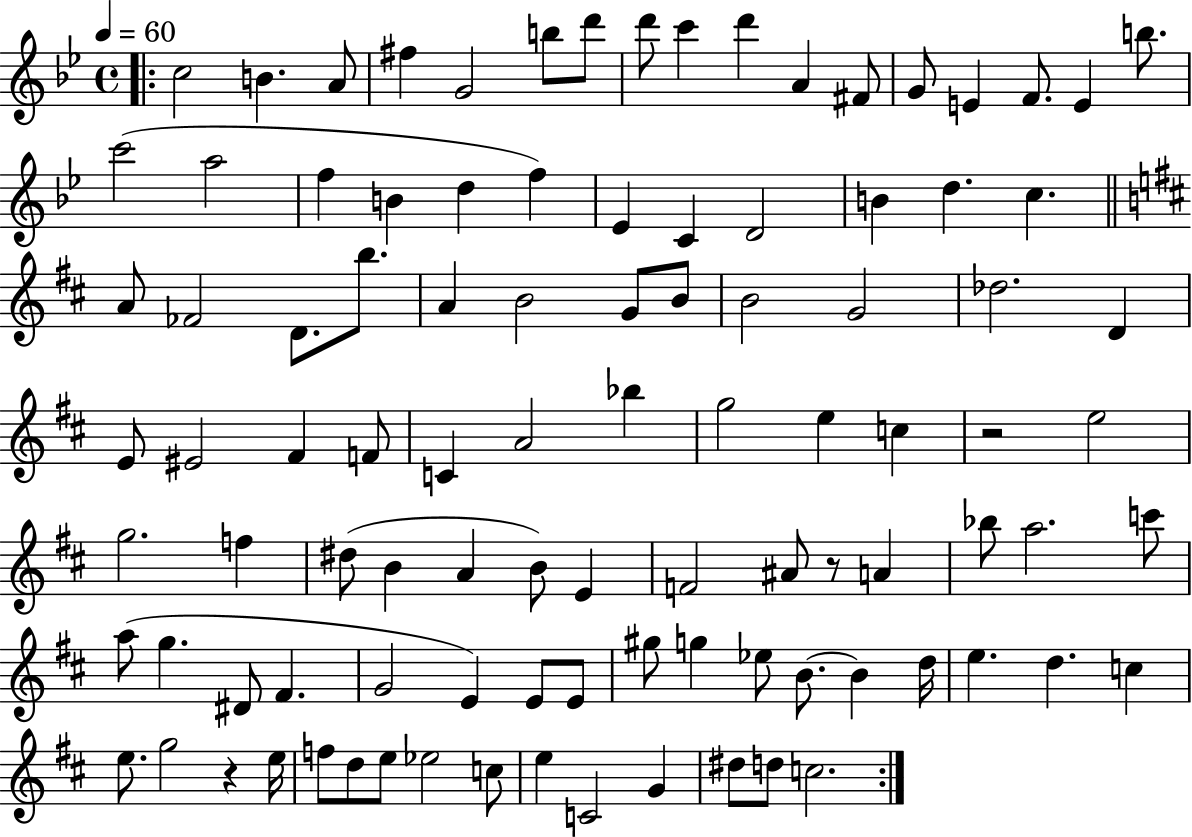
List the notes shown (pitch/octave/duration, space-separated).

C5/h B4/q. A4/e F#5/q G4/h B5/e D6/e D6/e C6/q D6/q A4/q F#4/e G4/e E4/q F4/e. E4/q B5/e. C6/h A5/h F5/q B4/q D5/q F5/q Eb4/q C4/q D4/h B4/q D5/q. C5/q. A4/e Fb4/h D4/e. B5/e. A4/q B4/h G4/e B4/e B4/h G4/h Db5/h. D4/q E4/e E#4/h F#4/q F4/e C4/q A4/h Bb5/q G5/h E5/q C5/q R/h E5/h G5/h. F5/q D#5/e B4/q A4/q B4/e E4/q F4/h A#4/e R/e A4/q Bb5/e A5/h. C6/e A5/e G5/q. D#4/e F#4/q. G4/h E4/q E4/e E4/e G#5/e G5/q Eb5/e B4/e. B4/q D5/s E5/q. D5/q. C5/q E5/e. G5/h R/q E5/s F5/e D5/e E5/e Eb5/h C5/e E5/q C4/h G4/q D#5/e D5/e C5/h.